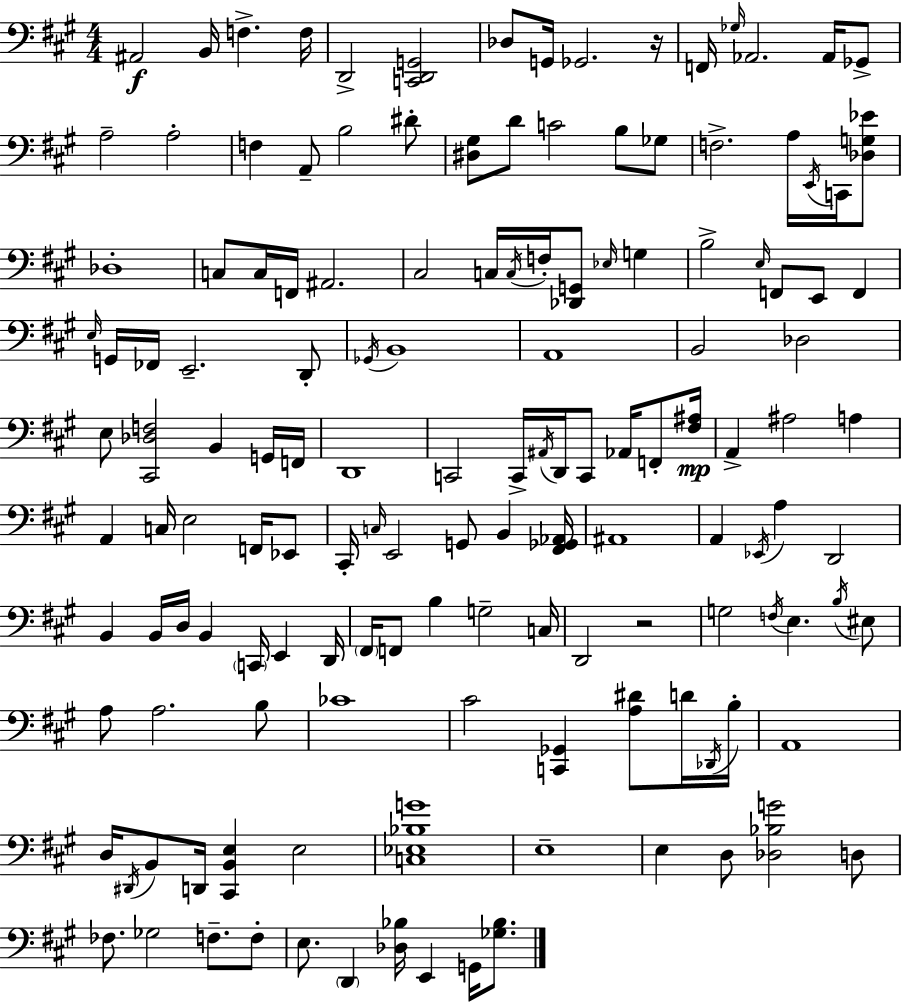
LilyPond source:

{
  \clef bass
  \numericTimeSignature
  \time 4/4
  \key a \major
  ais,2\f b,16 f4.-> f16 | d,2-> <c, d, g,>2 | des8 g,16 ges,2. r16 | f,16 \grace { ges16 } aes,2. aes,16 ges,8-> | \break a2-- a2-. | f4 a,8-- b2 dis'8-. | <dis gis>8 d'8 c'2 b8 ges8 | f2.-> a16 \acciaccatura { e,16 } c,16 <des g ees'>8 | \break des1-. | c8 c16 f,16 ais,2. | cis2 c16 \acciaccatura { c16 } f16-. <des, g,>8 \grace { ees16 } g4 | b2-> \grace { e16 } f,8 e,8 f,4 | \break \grace { e16 } g,16 fes,16 e,2.-- d,8-. | \acciaccatura { ges,16 } b,1 | a,1 | b,2 des2 | \break e8 <cis, des f>2 b,4 g,16 f,16 | d,1 | c,2 c,16-> \acciaccatura { ais,16 } d,16 c,8 aes,16 f,8-. <fis ais>16\mp | a,4-> ais2 a4 | \break a,4 c16 e2 f,16 ees,8 | cis,16-. \grace { c16 } e,2 g,8 b,4 <fis, ges, aes,>16 | ais,1 | a,4 \acciaccatura { ees,16 } a4 d,2 | \break b,4 b,16 d16 b,4 \parenthesize c,16 e,4 d,16 | \parenthesize fis,16 f,8 b4 g2-- c16 | d,2 r2 | g2 \acciaccatura { f16 } e4. \acciaccatura { b16 } eis8 | \break a8 a2. b8 | ces'1 | cis'2 <c, ges,>4 <a dis'>8 d'16 \acciaccatura { des,16 } b16-. | a,1 | \break d16 \acciaccatura { dis,16 } b,8 d,16 <cis, b, e>4 e2 | <c ees bes g'>1 | e1-- | e4 d8 <des bes g'>2 d8 | \break fes8. ges2 f8.-- f8-. | e8. \parenthesize d,4 <des bes>16 e,4 g,16 <ges bes>8. | \bar "|."
}